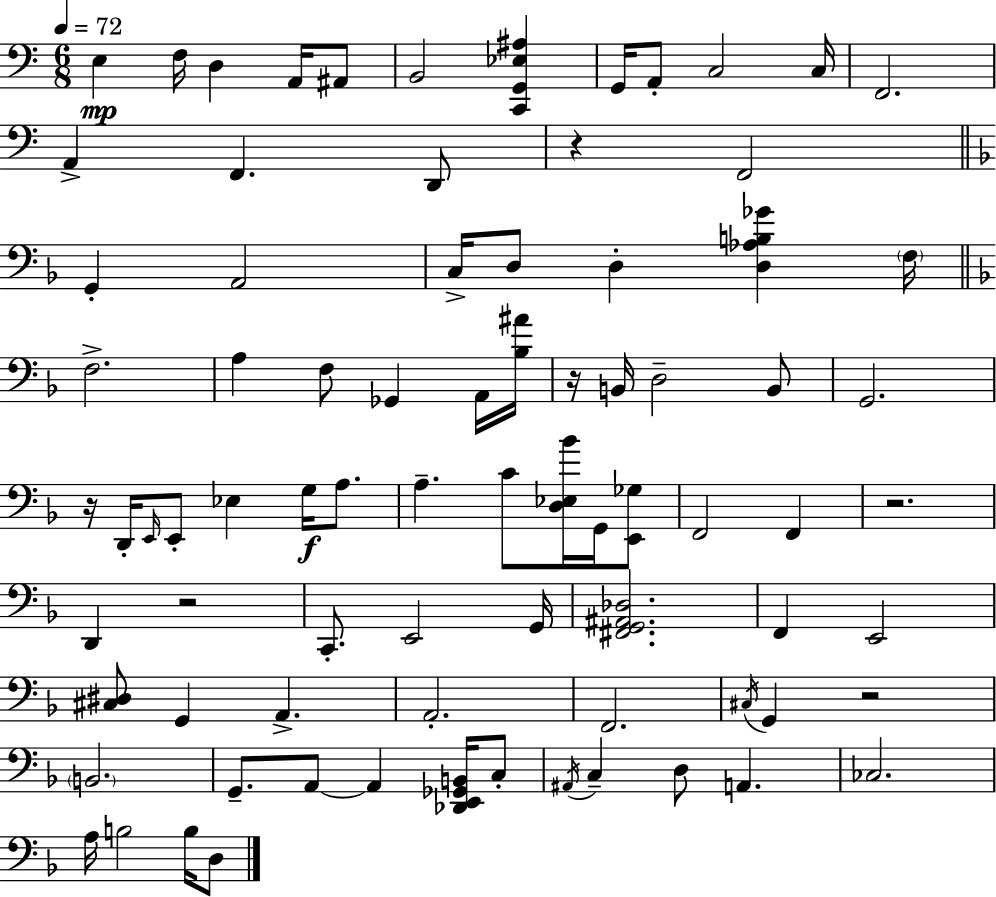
{
  \clef bass
  \numericTimeSignature
  \time 6/8
  \key c \major
  \tempo 4 = 72
  e4\mp f16 d4 a,16 ais,8 | b,2 <c, g, ees ais>4 | g,16 a,8-. c2 c16 | f,2. | \break a,4-> f,4. d,8 | r4 f,2 | \bar "||" \break \key d \minor g,4-. a,2 | c16-> d8 d4-. <d aes b ges'>4 \parenthesize f16 | \bar "||" \break \key d \minor f2.-> | a4 f8 ges,4 a,16 <bes ais'>16 | r16 b,16 d2-- b,8 | g,2. | \break r16 d,16-. \grace { e,16 } e,8-. ees4 g16\f a8. | a4.-- c'8 <d ees bes'>16 g,16 <e, ges>8 | f,2 f,4 | r2. | \break d,4 r2 | c,8.-. e,2 g,16 | <fis, g, ais, des>2. | f,4 e,2 | \break <cis dis>8 g,4 a,4.-> | a,2.-. | f,2. | \acciaccatura { cis16 } g,4 r2 | \break \parenthesize b,2. | g,8.-- a,8~ a,4 <des, e, ges, b,>16 c8-. | \acciaccatura { ais,16 } c4-- d8 a,4. | ces2. | \break a16 b2 b16 d8 | \bar "|."
}